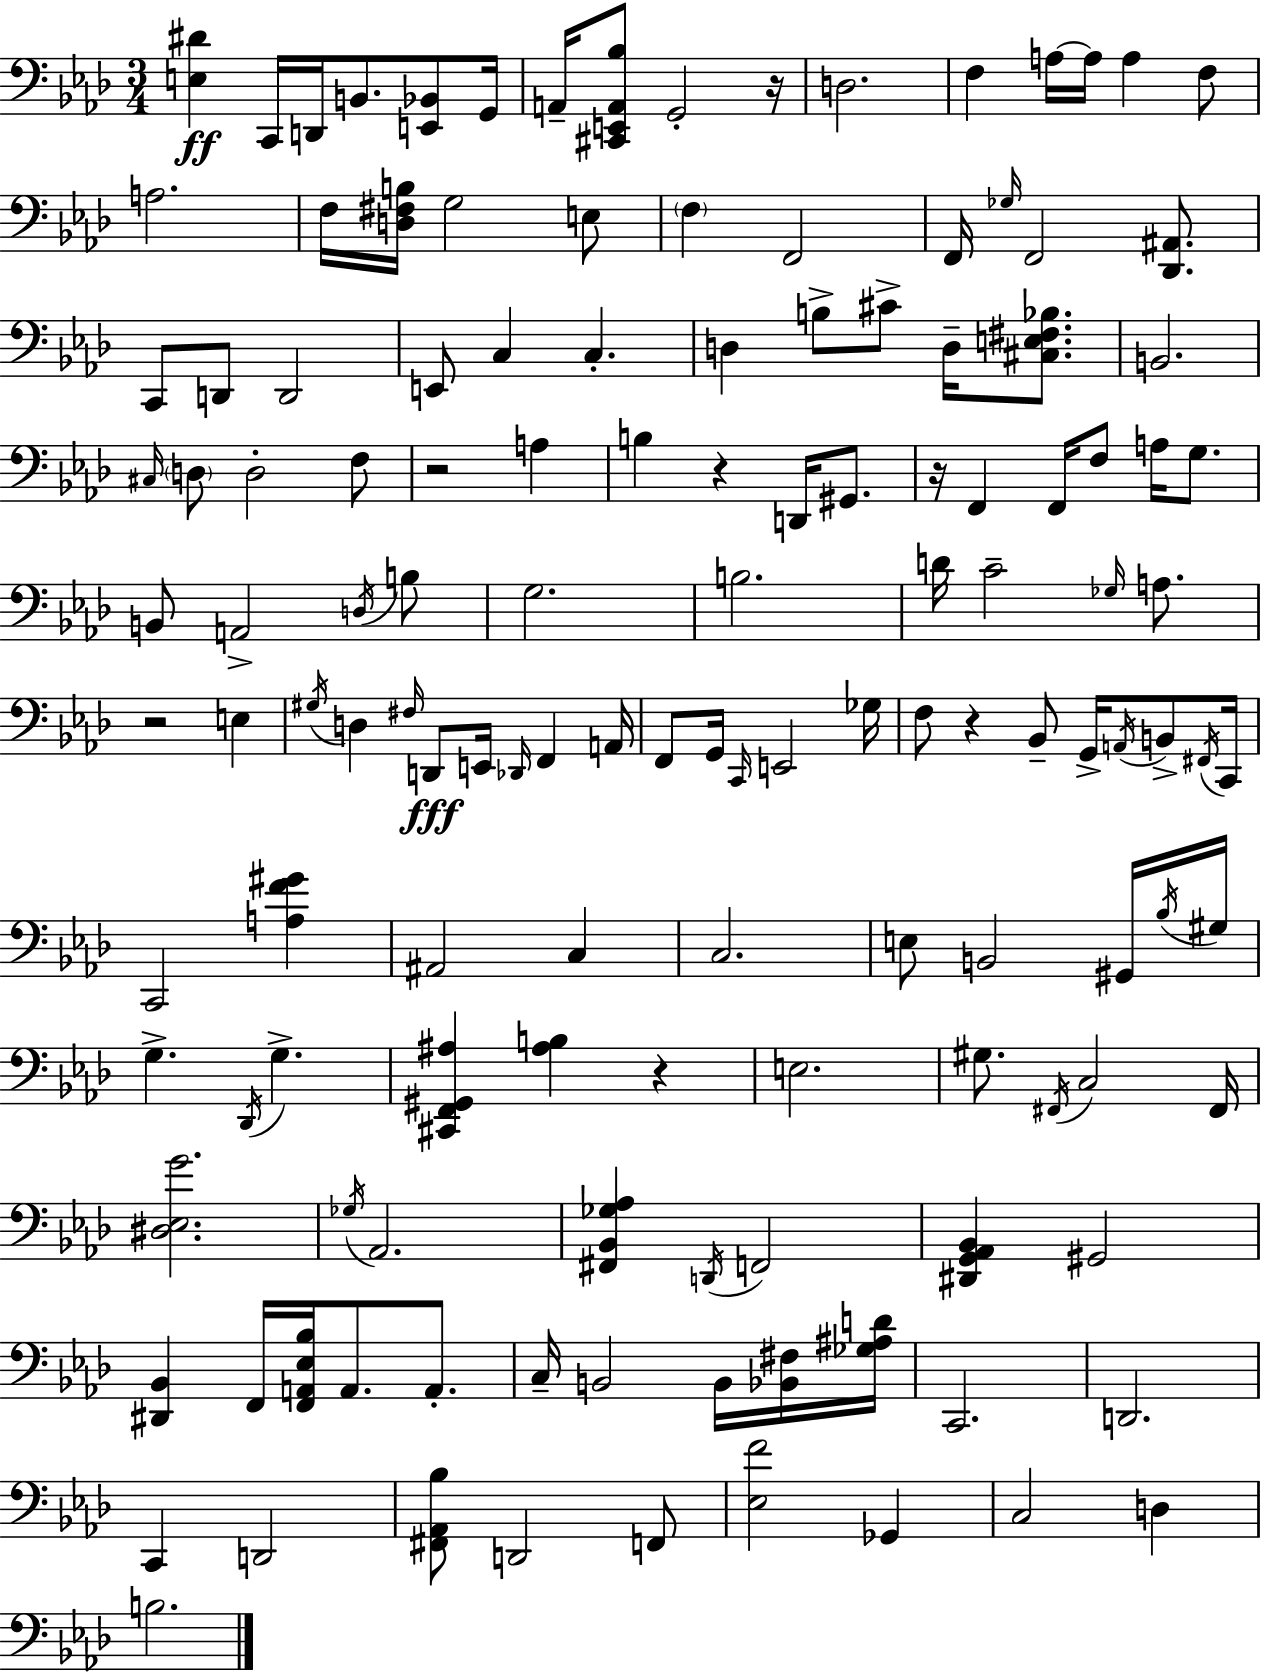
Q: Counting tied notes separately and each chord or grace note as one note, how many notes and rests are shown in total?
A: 139